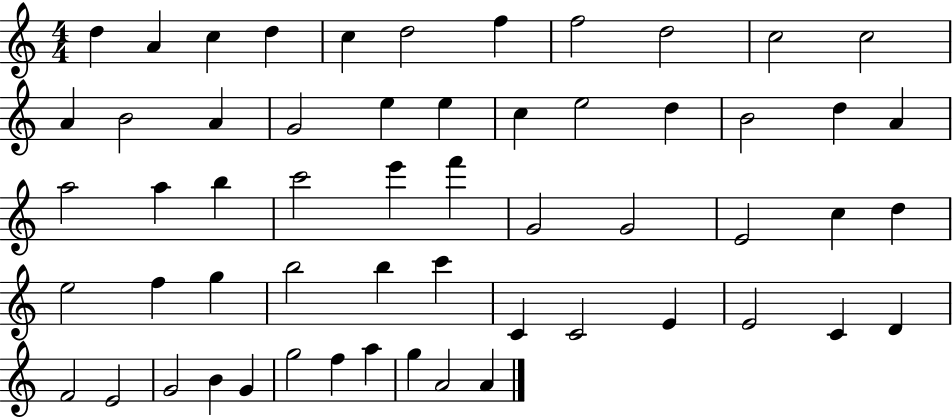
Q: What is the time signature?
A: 4/4